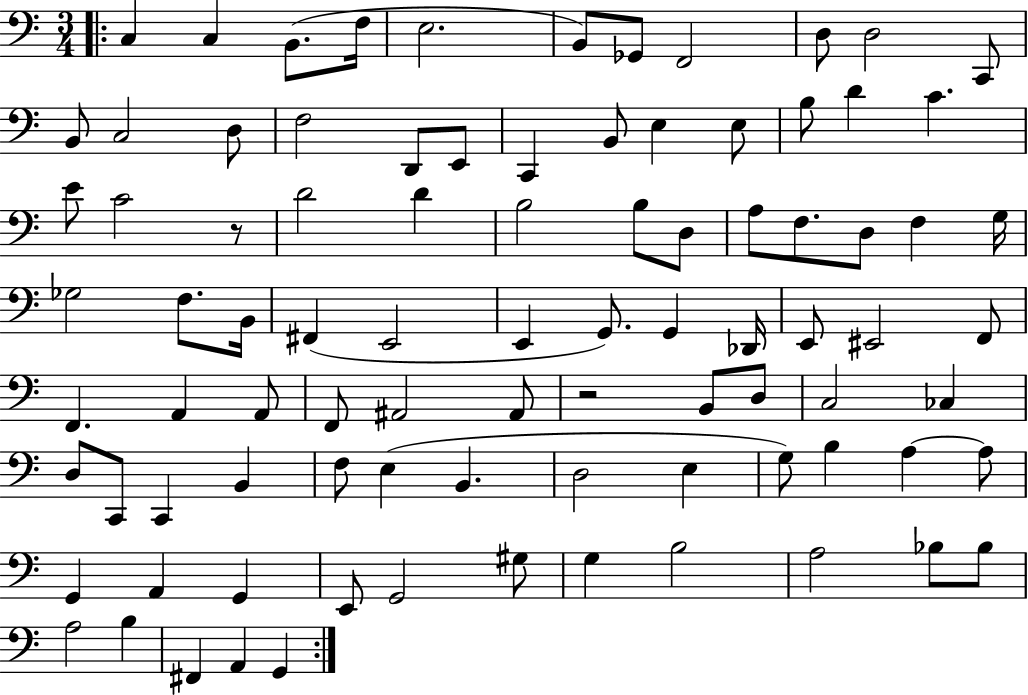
C3/q C3/q B2/e. F3/s E3/h. B2/e Gb2/e F2/h D3/e D3/h C2/e B2/e C3/h D3/e F3/h D2/e E2/e C2/q B2/e E3/q E3/e B3/e D4/q C4/q. E4/e C4/h R/e D4/h D4/q B3/h B3/e D3/e A3/e F3/e. D3/e F3/q G3/s Gb3/h F3/e. B2/s F#2/q E2/h E2/q G2/e. G2/q Db2/s E2/e E#2/h F2/e F2/q. A2/q A2/e F2/e A#2/h A#2/e R/h B2/e D3/e C3/h Cb3/q D3/e C2/e C2/q B2/q F3/e E3/q B2/q. D3/h E3/q G3/e B3/q A3/q A3/e G2/q A2/q G2/q E2/e G2/h G#3/e G3/q B3/h A3/h Bb3/e Bb3/e A3/h B3/q F#2/q A2/q G2/q